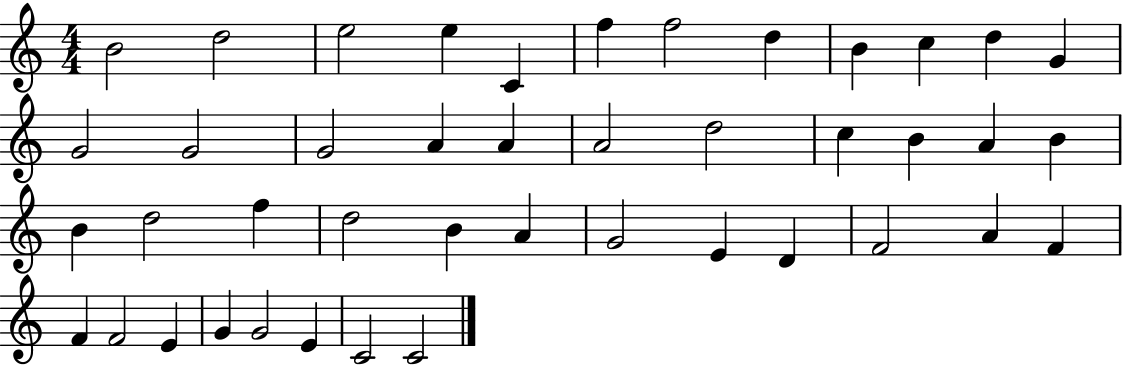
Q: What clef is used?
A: treble